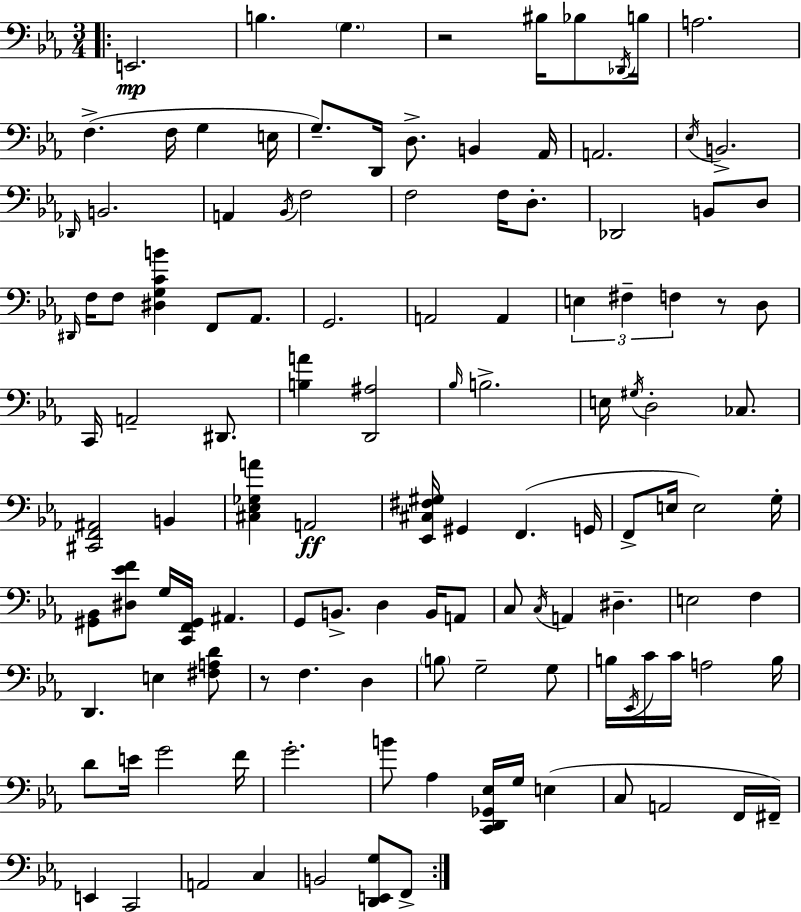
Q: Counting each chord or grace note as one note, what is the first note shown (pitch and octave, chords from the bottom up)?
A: E2